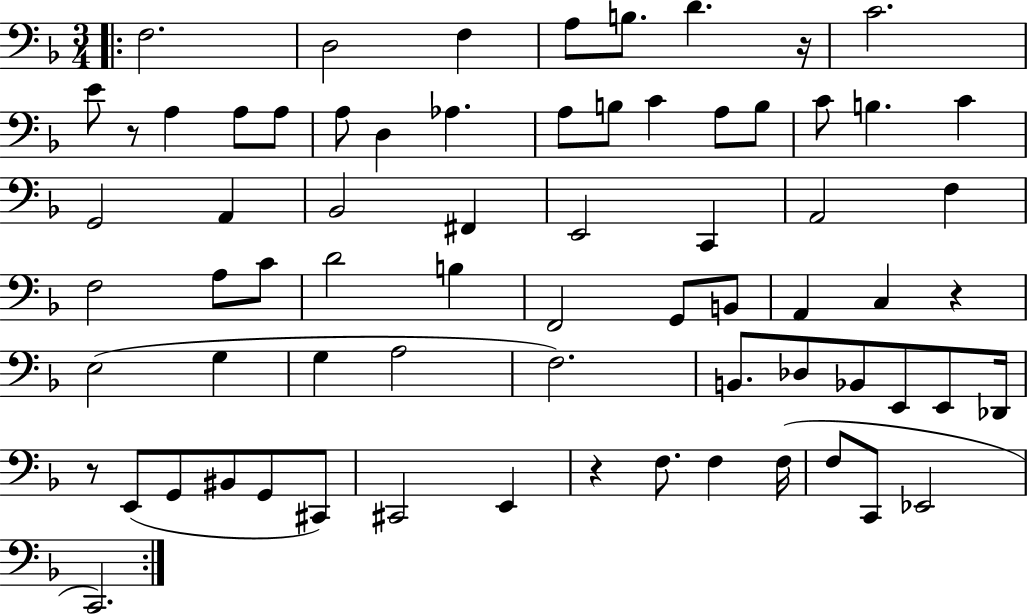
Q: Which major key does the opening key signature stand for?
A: F major